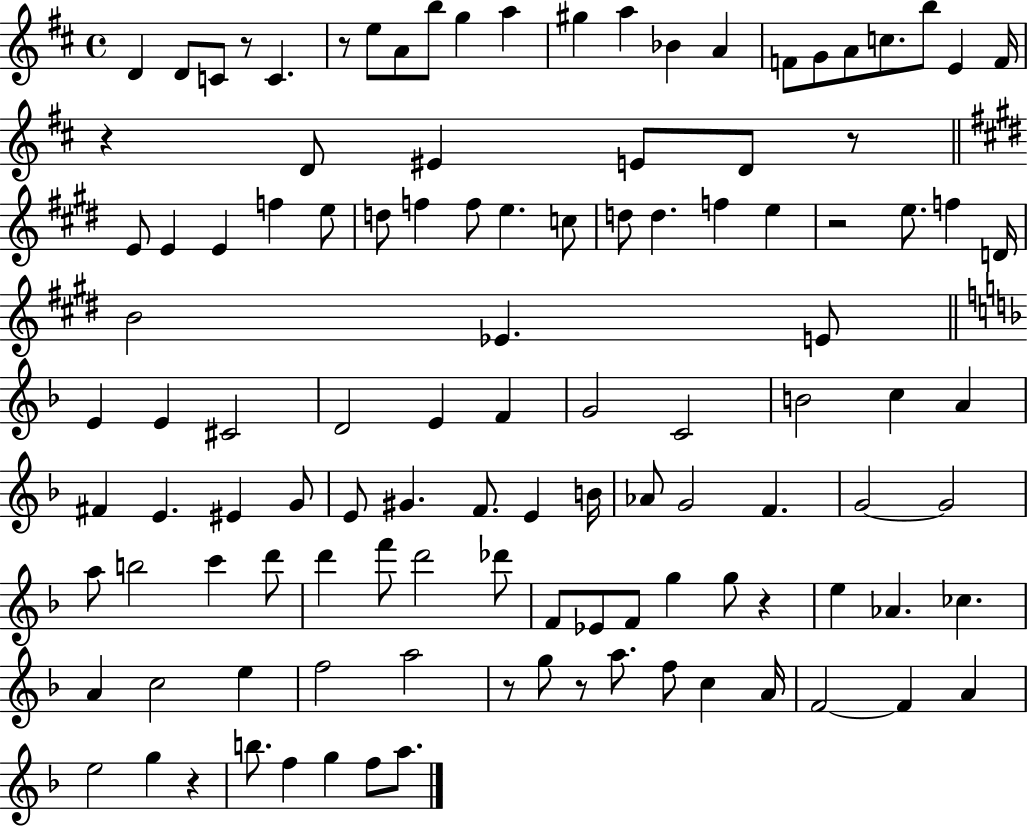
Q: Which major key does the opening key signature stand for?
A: D major